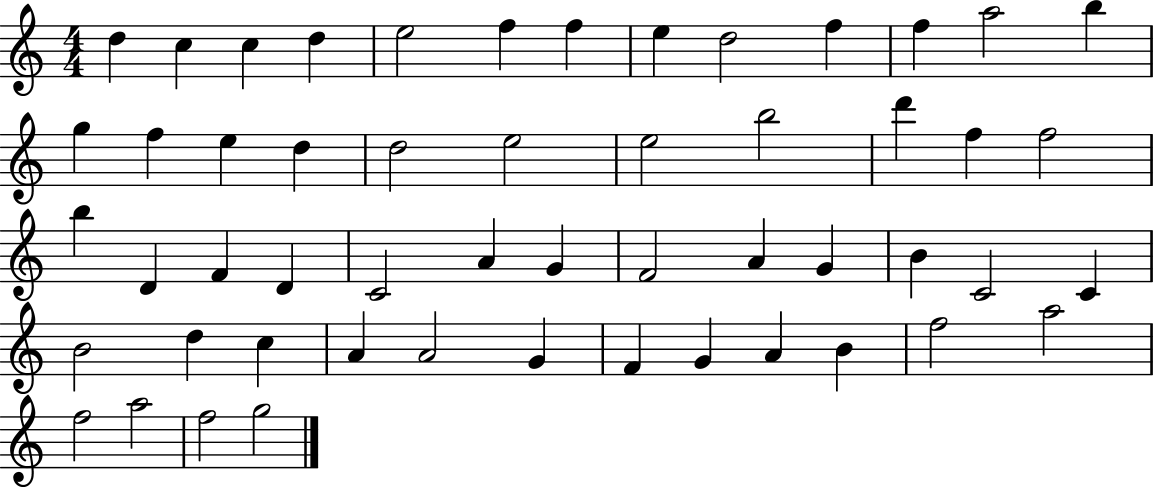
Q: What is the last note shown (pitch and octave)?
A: G5